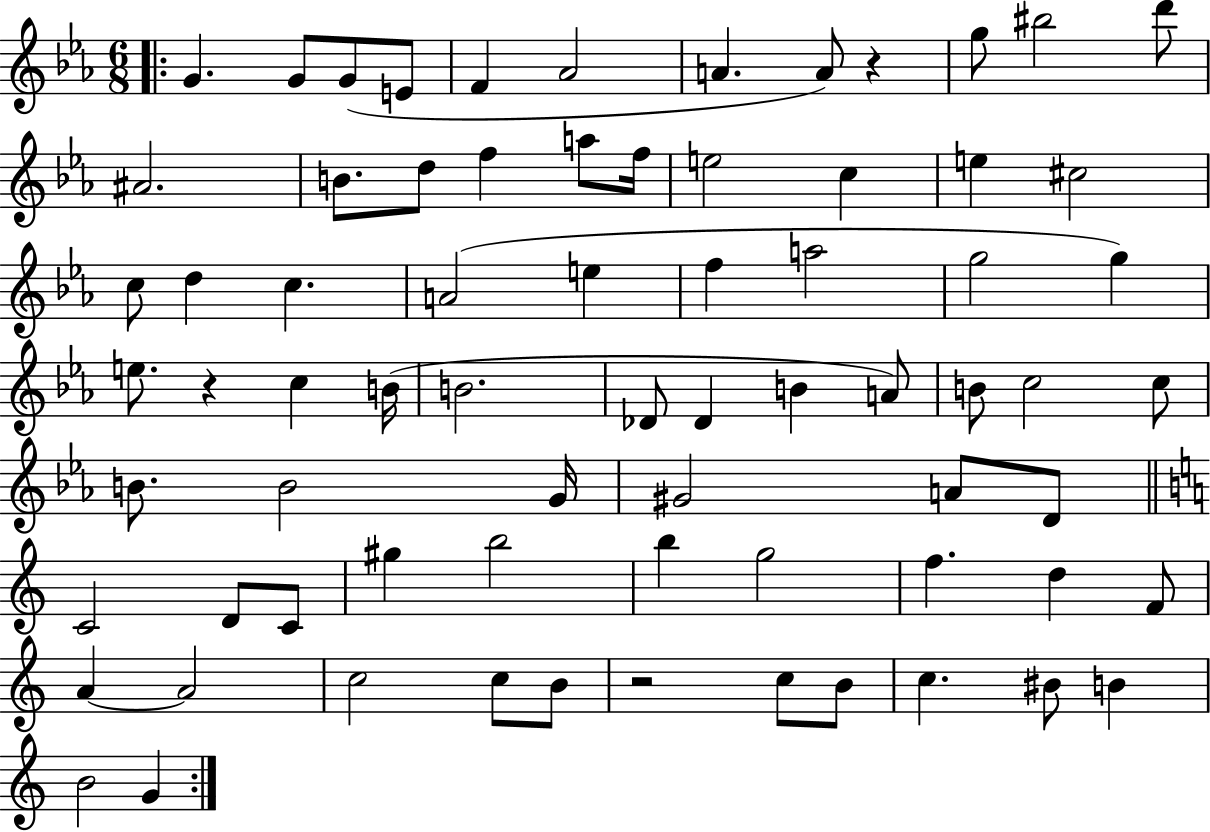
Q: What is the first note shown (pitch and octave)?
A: G4